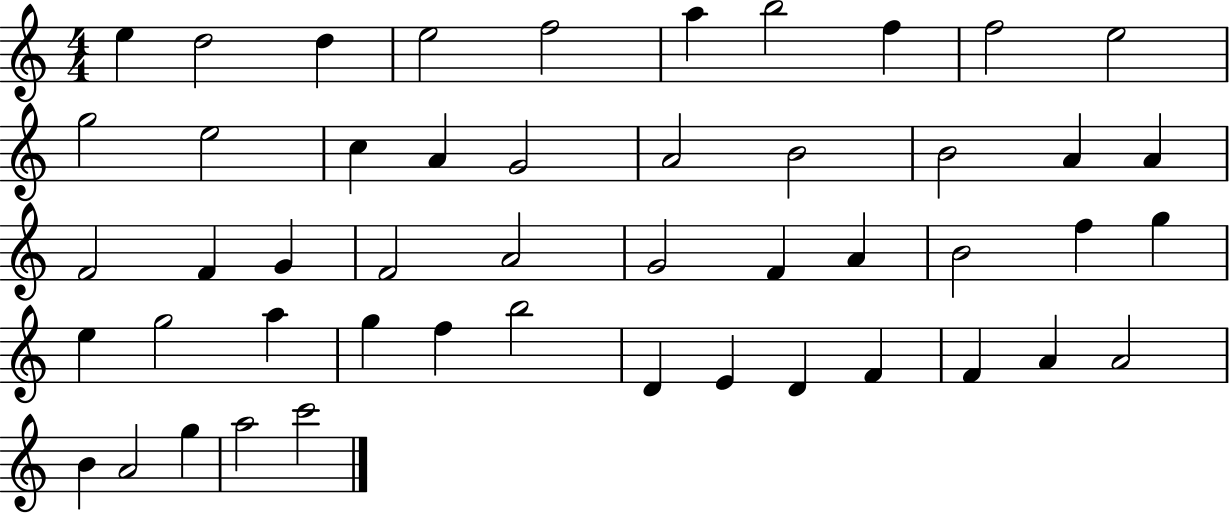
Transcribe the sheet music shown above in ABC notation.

X:1
T:
M:4/4
L:1/8
K:C
e2 d4 d2 | e4 f4 | a2 b4 f2 | f4 e4 |
g4 e4 | c2 A2 G4 | A4 B4 | B4 A2 A2 |
F4 F2 G2 | F4 A4 | G4 F2 A2 | B4 f2 g2 |
e2 g4 a2 | g2 f2 b4 | D2 E2 D2 F2 | F2 A2 A4 |
B2 A4 g2 | a4 c'4 |]